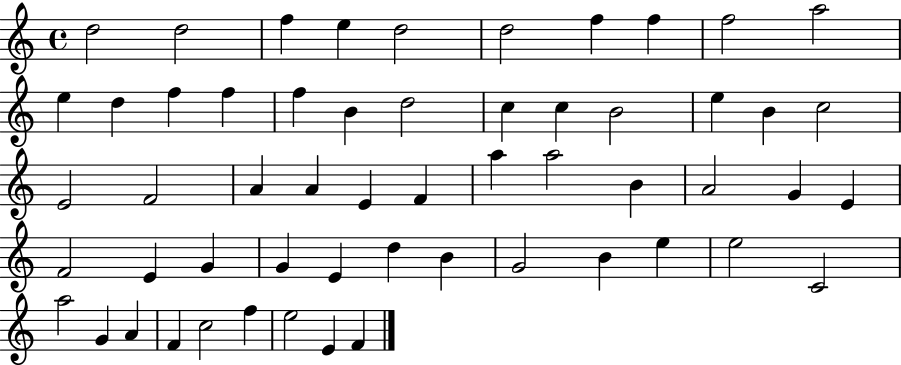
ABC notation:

X:1
T:
M:C
L:1/8
K:C
d4 d4 | f2 e2 d4 | d4 f2 f2 | f4 a4 |
e2 d2 f2 f2 | f2 B2 d4 | c2 c2 B4 | e2 B2 c4 |
E4 F4 | A2 A2 E2 F2 | a2 a4 B2 | A4 G2 E2 |
F4 E2 G2 | G2 E2 d2 B2 | G4 B2 e2 | e4 C4 |
a4 G2 A2 | F2 c4 f2 | e4 E2 F2 |]